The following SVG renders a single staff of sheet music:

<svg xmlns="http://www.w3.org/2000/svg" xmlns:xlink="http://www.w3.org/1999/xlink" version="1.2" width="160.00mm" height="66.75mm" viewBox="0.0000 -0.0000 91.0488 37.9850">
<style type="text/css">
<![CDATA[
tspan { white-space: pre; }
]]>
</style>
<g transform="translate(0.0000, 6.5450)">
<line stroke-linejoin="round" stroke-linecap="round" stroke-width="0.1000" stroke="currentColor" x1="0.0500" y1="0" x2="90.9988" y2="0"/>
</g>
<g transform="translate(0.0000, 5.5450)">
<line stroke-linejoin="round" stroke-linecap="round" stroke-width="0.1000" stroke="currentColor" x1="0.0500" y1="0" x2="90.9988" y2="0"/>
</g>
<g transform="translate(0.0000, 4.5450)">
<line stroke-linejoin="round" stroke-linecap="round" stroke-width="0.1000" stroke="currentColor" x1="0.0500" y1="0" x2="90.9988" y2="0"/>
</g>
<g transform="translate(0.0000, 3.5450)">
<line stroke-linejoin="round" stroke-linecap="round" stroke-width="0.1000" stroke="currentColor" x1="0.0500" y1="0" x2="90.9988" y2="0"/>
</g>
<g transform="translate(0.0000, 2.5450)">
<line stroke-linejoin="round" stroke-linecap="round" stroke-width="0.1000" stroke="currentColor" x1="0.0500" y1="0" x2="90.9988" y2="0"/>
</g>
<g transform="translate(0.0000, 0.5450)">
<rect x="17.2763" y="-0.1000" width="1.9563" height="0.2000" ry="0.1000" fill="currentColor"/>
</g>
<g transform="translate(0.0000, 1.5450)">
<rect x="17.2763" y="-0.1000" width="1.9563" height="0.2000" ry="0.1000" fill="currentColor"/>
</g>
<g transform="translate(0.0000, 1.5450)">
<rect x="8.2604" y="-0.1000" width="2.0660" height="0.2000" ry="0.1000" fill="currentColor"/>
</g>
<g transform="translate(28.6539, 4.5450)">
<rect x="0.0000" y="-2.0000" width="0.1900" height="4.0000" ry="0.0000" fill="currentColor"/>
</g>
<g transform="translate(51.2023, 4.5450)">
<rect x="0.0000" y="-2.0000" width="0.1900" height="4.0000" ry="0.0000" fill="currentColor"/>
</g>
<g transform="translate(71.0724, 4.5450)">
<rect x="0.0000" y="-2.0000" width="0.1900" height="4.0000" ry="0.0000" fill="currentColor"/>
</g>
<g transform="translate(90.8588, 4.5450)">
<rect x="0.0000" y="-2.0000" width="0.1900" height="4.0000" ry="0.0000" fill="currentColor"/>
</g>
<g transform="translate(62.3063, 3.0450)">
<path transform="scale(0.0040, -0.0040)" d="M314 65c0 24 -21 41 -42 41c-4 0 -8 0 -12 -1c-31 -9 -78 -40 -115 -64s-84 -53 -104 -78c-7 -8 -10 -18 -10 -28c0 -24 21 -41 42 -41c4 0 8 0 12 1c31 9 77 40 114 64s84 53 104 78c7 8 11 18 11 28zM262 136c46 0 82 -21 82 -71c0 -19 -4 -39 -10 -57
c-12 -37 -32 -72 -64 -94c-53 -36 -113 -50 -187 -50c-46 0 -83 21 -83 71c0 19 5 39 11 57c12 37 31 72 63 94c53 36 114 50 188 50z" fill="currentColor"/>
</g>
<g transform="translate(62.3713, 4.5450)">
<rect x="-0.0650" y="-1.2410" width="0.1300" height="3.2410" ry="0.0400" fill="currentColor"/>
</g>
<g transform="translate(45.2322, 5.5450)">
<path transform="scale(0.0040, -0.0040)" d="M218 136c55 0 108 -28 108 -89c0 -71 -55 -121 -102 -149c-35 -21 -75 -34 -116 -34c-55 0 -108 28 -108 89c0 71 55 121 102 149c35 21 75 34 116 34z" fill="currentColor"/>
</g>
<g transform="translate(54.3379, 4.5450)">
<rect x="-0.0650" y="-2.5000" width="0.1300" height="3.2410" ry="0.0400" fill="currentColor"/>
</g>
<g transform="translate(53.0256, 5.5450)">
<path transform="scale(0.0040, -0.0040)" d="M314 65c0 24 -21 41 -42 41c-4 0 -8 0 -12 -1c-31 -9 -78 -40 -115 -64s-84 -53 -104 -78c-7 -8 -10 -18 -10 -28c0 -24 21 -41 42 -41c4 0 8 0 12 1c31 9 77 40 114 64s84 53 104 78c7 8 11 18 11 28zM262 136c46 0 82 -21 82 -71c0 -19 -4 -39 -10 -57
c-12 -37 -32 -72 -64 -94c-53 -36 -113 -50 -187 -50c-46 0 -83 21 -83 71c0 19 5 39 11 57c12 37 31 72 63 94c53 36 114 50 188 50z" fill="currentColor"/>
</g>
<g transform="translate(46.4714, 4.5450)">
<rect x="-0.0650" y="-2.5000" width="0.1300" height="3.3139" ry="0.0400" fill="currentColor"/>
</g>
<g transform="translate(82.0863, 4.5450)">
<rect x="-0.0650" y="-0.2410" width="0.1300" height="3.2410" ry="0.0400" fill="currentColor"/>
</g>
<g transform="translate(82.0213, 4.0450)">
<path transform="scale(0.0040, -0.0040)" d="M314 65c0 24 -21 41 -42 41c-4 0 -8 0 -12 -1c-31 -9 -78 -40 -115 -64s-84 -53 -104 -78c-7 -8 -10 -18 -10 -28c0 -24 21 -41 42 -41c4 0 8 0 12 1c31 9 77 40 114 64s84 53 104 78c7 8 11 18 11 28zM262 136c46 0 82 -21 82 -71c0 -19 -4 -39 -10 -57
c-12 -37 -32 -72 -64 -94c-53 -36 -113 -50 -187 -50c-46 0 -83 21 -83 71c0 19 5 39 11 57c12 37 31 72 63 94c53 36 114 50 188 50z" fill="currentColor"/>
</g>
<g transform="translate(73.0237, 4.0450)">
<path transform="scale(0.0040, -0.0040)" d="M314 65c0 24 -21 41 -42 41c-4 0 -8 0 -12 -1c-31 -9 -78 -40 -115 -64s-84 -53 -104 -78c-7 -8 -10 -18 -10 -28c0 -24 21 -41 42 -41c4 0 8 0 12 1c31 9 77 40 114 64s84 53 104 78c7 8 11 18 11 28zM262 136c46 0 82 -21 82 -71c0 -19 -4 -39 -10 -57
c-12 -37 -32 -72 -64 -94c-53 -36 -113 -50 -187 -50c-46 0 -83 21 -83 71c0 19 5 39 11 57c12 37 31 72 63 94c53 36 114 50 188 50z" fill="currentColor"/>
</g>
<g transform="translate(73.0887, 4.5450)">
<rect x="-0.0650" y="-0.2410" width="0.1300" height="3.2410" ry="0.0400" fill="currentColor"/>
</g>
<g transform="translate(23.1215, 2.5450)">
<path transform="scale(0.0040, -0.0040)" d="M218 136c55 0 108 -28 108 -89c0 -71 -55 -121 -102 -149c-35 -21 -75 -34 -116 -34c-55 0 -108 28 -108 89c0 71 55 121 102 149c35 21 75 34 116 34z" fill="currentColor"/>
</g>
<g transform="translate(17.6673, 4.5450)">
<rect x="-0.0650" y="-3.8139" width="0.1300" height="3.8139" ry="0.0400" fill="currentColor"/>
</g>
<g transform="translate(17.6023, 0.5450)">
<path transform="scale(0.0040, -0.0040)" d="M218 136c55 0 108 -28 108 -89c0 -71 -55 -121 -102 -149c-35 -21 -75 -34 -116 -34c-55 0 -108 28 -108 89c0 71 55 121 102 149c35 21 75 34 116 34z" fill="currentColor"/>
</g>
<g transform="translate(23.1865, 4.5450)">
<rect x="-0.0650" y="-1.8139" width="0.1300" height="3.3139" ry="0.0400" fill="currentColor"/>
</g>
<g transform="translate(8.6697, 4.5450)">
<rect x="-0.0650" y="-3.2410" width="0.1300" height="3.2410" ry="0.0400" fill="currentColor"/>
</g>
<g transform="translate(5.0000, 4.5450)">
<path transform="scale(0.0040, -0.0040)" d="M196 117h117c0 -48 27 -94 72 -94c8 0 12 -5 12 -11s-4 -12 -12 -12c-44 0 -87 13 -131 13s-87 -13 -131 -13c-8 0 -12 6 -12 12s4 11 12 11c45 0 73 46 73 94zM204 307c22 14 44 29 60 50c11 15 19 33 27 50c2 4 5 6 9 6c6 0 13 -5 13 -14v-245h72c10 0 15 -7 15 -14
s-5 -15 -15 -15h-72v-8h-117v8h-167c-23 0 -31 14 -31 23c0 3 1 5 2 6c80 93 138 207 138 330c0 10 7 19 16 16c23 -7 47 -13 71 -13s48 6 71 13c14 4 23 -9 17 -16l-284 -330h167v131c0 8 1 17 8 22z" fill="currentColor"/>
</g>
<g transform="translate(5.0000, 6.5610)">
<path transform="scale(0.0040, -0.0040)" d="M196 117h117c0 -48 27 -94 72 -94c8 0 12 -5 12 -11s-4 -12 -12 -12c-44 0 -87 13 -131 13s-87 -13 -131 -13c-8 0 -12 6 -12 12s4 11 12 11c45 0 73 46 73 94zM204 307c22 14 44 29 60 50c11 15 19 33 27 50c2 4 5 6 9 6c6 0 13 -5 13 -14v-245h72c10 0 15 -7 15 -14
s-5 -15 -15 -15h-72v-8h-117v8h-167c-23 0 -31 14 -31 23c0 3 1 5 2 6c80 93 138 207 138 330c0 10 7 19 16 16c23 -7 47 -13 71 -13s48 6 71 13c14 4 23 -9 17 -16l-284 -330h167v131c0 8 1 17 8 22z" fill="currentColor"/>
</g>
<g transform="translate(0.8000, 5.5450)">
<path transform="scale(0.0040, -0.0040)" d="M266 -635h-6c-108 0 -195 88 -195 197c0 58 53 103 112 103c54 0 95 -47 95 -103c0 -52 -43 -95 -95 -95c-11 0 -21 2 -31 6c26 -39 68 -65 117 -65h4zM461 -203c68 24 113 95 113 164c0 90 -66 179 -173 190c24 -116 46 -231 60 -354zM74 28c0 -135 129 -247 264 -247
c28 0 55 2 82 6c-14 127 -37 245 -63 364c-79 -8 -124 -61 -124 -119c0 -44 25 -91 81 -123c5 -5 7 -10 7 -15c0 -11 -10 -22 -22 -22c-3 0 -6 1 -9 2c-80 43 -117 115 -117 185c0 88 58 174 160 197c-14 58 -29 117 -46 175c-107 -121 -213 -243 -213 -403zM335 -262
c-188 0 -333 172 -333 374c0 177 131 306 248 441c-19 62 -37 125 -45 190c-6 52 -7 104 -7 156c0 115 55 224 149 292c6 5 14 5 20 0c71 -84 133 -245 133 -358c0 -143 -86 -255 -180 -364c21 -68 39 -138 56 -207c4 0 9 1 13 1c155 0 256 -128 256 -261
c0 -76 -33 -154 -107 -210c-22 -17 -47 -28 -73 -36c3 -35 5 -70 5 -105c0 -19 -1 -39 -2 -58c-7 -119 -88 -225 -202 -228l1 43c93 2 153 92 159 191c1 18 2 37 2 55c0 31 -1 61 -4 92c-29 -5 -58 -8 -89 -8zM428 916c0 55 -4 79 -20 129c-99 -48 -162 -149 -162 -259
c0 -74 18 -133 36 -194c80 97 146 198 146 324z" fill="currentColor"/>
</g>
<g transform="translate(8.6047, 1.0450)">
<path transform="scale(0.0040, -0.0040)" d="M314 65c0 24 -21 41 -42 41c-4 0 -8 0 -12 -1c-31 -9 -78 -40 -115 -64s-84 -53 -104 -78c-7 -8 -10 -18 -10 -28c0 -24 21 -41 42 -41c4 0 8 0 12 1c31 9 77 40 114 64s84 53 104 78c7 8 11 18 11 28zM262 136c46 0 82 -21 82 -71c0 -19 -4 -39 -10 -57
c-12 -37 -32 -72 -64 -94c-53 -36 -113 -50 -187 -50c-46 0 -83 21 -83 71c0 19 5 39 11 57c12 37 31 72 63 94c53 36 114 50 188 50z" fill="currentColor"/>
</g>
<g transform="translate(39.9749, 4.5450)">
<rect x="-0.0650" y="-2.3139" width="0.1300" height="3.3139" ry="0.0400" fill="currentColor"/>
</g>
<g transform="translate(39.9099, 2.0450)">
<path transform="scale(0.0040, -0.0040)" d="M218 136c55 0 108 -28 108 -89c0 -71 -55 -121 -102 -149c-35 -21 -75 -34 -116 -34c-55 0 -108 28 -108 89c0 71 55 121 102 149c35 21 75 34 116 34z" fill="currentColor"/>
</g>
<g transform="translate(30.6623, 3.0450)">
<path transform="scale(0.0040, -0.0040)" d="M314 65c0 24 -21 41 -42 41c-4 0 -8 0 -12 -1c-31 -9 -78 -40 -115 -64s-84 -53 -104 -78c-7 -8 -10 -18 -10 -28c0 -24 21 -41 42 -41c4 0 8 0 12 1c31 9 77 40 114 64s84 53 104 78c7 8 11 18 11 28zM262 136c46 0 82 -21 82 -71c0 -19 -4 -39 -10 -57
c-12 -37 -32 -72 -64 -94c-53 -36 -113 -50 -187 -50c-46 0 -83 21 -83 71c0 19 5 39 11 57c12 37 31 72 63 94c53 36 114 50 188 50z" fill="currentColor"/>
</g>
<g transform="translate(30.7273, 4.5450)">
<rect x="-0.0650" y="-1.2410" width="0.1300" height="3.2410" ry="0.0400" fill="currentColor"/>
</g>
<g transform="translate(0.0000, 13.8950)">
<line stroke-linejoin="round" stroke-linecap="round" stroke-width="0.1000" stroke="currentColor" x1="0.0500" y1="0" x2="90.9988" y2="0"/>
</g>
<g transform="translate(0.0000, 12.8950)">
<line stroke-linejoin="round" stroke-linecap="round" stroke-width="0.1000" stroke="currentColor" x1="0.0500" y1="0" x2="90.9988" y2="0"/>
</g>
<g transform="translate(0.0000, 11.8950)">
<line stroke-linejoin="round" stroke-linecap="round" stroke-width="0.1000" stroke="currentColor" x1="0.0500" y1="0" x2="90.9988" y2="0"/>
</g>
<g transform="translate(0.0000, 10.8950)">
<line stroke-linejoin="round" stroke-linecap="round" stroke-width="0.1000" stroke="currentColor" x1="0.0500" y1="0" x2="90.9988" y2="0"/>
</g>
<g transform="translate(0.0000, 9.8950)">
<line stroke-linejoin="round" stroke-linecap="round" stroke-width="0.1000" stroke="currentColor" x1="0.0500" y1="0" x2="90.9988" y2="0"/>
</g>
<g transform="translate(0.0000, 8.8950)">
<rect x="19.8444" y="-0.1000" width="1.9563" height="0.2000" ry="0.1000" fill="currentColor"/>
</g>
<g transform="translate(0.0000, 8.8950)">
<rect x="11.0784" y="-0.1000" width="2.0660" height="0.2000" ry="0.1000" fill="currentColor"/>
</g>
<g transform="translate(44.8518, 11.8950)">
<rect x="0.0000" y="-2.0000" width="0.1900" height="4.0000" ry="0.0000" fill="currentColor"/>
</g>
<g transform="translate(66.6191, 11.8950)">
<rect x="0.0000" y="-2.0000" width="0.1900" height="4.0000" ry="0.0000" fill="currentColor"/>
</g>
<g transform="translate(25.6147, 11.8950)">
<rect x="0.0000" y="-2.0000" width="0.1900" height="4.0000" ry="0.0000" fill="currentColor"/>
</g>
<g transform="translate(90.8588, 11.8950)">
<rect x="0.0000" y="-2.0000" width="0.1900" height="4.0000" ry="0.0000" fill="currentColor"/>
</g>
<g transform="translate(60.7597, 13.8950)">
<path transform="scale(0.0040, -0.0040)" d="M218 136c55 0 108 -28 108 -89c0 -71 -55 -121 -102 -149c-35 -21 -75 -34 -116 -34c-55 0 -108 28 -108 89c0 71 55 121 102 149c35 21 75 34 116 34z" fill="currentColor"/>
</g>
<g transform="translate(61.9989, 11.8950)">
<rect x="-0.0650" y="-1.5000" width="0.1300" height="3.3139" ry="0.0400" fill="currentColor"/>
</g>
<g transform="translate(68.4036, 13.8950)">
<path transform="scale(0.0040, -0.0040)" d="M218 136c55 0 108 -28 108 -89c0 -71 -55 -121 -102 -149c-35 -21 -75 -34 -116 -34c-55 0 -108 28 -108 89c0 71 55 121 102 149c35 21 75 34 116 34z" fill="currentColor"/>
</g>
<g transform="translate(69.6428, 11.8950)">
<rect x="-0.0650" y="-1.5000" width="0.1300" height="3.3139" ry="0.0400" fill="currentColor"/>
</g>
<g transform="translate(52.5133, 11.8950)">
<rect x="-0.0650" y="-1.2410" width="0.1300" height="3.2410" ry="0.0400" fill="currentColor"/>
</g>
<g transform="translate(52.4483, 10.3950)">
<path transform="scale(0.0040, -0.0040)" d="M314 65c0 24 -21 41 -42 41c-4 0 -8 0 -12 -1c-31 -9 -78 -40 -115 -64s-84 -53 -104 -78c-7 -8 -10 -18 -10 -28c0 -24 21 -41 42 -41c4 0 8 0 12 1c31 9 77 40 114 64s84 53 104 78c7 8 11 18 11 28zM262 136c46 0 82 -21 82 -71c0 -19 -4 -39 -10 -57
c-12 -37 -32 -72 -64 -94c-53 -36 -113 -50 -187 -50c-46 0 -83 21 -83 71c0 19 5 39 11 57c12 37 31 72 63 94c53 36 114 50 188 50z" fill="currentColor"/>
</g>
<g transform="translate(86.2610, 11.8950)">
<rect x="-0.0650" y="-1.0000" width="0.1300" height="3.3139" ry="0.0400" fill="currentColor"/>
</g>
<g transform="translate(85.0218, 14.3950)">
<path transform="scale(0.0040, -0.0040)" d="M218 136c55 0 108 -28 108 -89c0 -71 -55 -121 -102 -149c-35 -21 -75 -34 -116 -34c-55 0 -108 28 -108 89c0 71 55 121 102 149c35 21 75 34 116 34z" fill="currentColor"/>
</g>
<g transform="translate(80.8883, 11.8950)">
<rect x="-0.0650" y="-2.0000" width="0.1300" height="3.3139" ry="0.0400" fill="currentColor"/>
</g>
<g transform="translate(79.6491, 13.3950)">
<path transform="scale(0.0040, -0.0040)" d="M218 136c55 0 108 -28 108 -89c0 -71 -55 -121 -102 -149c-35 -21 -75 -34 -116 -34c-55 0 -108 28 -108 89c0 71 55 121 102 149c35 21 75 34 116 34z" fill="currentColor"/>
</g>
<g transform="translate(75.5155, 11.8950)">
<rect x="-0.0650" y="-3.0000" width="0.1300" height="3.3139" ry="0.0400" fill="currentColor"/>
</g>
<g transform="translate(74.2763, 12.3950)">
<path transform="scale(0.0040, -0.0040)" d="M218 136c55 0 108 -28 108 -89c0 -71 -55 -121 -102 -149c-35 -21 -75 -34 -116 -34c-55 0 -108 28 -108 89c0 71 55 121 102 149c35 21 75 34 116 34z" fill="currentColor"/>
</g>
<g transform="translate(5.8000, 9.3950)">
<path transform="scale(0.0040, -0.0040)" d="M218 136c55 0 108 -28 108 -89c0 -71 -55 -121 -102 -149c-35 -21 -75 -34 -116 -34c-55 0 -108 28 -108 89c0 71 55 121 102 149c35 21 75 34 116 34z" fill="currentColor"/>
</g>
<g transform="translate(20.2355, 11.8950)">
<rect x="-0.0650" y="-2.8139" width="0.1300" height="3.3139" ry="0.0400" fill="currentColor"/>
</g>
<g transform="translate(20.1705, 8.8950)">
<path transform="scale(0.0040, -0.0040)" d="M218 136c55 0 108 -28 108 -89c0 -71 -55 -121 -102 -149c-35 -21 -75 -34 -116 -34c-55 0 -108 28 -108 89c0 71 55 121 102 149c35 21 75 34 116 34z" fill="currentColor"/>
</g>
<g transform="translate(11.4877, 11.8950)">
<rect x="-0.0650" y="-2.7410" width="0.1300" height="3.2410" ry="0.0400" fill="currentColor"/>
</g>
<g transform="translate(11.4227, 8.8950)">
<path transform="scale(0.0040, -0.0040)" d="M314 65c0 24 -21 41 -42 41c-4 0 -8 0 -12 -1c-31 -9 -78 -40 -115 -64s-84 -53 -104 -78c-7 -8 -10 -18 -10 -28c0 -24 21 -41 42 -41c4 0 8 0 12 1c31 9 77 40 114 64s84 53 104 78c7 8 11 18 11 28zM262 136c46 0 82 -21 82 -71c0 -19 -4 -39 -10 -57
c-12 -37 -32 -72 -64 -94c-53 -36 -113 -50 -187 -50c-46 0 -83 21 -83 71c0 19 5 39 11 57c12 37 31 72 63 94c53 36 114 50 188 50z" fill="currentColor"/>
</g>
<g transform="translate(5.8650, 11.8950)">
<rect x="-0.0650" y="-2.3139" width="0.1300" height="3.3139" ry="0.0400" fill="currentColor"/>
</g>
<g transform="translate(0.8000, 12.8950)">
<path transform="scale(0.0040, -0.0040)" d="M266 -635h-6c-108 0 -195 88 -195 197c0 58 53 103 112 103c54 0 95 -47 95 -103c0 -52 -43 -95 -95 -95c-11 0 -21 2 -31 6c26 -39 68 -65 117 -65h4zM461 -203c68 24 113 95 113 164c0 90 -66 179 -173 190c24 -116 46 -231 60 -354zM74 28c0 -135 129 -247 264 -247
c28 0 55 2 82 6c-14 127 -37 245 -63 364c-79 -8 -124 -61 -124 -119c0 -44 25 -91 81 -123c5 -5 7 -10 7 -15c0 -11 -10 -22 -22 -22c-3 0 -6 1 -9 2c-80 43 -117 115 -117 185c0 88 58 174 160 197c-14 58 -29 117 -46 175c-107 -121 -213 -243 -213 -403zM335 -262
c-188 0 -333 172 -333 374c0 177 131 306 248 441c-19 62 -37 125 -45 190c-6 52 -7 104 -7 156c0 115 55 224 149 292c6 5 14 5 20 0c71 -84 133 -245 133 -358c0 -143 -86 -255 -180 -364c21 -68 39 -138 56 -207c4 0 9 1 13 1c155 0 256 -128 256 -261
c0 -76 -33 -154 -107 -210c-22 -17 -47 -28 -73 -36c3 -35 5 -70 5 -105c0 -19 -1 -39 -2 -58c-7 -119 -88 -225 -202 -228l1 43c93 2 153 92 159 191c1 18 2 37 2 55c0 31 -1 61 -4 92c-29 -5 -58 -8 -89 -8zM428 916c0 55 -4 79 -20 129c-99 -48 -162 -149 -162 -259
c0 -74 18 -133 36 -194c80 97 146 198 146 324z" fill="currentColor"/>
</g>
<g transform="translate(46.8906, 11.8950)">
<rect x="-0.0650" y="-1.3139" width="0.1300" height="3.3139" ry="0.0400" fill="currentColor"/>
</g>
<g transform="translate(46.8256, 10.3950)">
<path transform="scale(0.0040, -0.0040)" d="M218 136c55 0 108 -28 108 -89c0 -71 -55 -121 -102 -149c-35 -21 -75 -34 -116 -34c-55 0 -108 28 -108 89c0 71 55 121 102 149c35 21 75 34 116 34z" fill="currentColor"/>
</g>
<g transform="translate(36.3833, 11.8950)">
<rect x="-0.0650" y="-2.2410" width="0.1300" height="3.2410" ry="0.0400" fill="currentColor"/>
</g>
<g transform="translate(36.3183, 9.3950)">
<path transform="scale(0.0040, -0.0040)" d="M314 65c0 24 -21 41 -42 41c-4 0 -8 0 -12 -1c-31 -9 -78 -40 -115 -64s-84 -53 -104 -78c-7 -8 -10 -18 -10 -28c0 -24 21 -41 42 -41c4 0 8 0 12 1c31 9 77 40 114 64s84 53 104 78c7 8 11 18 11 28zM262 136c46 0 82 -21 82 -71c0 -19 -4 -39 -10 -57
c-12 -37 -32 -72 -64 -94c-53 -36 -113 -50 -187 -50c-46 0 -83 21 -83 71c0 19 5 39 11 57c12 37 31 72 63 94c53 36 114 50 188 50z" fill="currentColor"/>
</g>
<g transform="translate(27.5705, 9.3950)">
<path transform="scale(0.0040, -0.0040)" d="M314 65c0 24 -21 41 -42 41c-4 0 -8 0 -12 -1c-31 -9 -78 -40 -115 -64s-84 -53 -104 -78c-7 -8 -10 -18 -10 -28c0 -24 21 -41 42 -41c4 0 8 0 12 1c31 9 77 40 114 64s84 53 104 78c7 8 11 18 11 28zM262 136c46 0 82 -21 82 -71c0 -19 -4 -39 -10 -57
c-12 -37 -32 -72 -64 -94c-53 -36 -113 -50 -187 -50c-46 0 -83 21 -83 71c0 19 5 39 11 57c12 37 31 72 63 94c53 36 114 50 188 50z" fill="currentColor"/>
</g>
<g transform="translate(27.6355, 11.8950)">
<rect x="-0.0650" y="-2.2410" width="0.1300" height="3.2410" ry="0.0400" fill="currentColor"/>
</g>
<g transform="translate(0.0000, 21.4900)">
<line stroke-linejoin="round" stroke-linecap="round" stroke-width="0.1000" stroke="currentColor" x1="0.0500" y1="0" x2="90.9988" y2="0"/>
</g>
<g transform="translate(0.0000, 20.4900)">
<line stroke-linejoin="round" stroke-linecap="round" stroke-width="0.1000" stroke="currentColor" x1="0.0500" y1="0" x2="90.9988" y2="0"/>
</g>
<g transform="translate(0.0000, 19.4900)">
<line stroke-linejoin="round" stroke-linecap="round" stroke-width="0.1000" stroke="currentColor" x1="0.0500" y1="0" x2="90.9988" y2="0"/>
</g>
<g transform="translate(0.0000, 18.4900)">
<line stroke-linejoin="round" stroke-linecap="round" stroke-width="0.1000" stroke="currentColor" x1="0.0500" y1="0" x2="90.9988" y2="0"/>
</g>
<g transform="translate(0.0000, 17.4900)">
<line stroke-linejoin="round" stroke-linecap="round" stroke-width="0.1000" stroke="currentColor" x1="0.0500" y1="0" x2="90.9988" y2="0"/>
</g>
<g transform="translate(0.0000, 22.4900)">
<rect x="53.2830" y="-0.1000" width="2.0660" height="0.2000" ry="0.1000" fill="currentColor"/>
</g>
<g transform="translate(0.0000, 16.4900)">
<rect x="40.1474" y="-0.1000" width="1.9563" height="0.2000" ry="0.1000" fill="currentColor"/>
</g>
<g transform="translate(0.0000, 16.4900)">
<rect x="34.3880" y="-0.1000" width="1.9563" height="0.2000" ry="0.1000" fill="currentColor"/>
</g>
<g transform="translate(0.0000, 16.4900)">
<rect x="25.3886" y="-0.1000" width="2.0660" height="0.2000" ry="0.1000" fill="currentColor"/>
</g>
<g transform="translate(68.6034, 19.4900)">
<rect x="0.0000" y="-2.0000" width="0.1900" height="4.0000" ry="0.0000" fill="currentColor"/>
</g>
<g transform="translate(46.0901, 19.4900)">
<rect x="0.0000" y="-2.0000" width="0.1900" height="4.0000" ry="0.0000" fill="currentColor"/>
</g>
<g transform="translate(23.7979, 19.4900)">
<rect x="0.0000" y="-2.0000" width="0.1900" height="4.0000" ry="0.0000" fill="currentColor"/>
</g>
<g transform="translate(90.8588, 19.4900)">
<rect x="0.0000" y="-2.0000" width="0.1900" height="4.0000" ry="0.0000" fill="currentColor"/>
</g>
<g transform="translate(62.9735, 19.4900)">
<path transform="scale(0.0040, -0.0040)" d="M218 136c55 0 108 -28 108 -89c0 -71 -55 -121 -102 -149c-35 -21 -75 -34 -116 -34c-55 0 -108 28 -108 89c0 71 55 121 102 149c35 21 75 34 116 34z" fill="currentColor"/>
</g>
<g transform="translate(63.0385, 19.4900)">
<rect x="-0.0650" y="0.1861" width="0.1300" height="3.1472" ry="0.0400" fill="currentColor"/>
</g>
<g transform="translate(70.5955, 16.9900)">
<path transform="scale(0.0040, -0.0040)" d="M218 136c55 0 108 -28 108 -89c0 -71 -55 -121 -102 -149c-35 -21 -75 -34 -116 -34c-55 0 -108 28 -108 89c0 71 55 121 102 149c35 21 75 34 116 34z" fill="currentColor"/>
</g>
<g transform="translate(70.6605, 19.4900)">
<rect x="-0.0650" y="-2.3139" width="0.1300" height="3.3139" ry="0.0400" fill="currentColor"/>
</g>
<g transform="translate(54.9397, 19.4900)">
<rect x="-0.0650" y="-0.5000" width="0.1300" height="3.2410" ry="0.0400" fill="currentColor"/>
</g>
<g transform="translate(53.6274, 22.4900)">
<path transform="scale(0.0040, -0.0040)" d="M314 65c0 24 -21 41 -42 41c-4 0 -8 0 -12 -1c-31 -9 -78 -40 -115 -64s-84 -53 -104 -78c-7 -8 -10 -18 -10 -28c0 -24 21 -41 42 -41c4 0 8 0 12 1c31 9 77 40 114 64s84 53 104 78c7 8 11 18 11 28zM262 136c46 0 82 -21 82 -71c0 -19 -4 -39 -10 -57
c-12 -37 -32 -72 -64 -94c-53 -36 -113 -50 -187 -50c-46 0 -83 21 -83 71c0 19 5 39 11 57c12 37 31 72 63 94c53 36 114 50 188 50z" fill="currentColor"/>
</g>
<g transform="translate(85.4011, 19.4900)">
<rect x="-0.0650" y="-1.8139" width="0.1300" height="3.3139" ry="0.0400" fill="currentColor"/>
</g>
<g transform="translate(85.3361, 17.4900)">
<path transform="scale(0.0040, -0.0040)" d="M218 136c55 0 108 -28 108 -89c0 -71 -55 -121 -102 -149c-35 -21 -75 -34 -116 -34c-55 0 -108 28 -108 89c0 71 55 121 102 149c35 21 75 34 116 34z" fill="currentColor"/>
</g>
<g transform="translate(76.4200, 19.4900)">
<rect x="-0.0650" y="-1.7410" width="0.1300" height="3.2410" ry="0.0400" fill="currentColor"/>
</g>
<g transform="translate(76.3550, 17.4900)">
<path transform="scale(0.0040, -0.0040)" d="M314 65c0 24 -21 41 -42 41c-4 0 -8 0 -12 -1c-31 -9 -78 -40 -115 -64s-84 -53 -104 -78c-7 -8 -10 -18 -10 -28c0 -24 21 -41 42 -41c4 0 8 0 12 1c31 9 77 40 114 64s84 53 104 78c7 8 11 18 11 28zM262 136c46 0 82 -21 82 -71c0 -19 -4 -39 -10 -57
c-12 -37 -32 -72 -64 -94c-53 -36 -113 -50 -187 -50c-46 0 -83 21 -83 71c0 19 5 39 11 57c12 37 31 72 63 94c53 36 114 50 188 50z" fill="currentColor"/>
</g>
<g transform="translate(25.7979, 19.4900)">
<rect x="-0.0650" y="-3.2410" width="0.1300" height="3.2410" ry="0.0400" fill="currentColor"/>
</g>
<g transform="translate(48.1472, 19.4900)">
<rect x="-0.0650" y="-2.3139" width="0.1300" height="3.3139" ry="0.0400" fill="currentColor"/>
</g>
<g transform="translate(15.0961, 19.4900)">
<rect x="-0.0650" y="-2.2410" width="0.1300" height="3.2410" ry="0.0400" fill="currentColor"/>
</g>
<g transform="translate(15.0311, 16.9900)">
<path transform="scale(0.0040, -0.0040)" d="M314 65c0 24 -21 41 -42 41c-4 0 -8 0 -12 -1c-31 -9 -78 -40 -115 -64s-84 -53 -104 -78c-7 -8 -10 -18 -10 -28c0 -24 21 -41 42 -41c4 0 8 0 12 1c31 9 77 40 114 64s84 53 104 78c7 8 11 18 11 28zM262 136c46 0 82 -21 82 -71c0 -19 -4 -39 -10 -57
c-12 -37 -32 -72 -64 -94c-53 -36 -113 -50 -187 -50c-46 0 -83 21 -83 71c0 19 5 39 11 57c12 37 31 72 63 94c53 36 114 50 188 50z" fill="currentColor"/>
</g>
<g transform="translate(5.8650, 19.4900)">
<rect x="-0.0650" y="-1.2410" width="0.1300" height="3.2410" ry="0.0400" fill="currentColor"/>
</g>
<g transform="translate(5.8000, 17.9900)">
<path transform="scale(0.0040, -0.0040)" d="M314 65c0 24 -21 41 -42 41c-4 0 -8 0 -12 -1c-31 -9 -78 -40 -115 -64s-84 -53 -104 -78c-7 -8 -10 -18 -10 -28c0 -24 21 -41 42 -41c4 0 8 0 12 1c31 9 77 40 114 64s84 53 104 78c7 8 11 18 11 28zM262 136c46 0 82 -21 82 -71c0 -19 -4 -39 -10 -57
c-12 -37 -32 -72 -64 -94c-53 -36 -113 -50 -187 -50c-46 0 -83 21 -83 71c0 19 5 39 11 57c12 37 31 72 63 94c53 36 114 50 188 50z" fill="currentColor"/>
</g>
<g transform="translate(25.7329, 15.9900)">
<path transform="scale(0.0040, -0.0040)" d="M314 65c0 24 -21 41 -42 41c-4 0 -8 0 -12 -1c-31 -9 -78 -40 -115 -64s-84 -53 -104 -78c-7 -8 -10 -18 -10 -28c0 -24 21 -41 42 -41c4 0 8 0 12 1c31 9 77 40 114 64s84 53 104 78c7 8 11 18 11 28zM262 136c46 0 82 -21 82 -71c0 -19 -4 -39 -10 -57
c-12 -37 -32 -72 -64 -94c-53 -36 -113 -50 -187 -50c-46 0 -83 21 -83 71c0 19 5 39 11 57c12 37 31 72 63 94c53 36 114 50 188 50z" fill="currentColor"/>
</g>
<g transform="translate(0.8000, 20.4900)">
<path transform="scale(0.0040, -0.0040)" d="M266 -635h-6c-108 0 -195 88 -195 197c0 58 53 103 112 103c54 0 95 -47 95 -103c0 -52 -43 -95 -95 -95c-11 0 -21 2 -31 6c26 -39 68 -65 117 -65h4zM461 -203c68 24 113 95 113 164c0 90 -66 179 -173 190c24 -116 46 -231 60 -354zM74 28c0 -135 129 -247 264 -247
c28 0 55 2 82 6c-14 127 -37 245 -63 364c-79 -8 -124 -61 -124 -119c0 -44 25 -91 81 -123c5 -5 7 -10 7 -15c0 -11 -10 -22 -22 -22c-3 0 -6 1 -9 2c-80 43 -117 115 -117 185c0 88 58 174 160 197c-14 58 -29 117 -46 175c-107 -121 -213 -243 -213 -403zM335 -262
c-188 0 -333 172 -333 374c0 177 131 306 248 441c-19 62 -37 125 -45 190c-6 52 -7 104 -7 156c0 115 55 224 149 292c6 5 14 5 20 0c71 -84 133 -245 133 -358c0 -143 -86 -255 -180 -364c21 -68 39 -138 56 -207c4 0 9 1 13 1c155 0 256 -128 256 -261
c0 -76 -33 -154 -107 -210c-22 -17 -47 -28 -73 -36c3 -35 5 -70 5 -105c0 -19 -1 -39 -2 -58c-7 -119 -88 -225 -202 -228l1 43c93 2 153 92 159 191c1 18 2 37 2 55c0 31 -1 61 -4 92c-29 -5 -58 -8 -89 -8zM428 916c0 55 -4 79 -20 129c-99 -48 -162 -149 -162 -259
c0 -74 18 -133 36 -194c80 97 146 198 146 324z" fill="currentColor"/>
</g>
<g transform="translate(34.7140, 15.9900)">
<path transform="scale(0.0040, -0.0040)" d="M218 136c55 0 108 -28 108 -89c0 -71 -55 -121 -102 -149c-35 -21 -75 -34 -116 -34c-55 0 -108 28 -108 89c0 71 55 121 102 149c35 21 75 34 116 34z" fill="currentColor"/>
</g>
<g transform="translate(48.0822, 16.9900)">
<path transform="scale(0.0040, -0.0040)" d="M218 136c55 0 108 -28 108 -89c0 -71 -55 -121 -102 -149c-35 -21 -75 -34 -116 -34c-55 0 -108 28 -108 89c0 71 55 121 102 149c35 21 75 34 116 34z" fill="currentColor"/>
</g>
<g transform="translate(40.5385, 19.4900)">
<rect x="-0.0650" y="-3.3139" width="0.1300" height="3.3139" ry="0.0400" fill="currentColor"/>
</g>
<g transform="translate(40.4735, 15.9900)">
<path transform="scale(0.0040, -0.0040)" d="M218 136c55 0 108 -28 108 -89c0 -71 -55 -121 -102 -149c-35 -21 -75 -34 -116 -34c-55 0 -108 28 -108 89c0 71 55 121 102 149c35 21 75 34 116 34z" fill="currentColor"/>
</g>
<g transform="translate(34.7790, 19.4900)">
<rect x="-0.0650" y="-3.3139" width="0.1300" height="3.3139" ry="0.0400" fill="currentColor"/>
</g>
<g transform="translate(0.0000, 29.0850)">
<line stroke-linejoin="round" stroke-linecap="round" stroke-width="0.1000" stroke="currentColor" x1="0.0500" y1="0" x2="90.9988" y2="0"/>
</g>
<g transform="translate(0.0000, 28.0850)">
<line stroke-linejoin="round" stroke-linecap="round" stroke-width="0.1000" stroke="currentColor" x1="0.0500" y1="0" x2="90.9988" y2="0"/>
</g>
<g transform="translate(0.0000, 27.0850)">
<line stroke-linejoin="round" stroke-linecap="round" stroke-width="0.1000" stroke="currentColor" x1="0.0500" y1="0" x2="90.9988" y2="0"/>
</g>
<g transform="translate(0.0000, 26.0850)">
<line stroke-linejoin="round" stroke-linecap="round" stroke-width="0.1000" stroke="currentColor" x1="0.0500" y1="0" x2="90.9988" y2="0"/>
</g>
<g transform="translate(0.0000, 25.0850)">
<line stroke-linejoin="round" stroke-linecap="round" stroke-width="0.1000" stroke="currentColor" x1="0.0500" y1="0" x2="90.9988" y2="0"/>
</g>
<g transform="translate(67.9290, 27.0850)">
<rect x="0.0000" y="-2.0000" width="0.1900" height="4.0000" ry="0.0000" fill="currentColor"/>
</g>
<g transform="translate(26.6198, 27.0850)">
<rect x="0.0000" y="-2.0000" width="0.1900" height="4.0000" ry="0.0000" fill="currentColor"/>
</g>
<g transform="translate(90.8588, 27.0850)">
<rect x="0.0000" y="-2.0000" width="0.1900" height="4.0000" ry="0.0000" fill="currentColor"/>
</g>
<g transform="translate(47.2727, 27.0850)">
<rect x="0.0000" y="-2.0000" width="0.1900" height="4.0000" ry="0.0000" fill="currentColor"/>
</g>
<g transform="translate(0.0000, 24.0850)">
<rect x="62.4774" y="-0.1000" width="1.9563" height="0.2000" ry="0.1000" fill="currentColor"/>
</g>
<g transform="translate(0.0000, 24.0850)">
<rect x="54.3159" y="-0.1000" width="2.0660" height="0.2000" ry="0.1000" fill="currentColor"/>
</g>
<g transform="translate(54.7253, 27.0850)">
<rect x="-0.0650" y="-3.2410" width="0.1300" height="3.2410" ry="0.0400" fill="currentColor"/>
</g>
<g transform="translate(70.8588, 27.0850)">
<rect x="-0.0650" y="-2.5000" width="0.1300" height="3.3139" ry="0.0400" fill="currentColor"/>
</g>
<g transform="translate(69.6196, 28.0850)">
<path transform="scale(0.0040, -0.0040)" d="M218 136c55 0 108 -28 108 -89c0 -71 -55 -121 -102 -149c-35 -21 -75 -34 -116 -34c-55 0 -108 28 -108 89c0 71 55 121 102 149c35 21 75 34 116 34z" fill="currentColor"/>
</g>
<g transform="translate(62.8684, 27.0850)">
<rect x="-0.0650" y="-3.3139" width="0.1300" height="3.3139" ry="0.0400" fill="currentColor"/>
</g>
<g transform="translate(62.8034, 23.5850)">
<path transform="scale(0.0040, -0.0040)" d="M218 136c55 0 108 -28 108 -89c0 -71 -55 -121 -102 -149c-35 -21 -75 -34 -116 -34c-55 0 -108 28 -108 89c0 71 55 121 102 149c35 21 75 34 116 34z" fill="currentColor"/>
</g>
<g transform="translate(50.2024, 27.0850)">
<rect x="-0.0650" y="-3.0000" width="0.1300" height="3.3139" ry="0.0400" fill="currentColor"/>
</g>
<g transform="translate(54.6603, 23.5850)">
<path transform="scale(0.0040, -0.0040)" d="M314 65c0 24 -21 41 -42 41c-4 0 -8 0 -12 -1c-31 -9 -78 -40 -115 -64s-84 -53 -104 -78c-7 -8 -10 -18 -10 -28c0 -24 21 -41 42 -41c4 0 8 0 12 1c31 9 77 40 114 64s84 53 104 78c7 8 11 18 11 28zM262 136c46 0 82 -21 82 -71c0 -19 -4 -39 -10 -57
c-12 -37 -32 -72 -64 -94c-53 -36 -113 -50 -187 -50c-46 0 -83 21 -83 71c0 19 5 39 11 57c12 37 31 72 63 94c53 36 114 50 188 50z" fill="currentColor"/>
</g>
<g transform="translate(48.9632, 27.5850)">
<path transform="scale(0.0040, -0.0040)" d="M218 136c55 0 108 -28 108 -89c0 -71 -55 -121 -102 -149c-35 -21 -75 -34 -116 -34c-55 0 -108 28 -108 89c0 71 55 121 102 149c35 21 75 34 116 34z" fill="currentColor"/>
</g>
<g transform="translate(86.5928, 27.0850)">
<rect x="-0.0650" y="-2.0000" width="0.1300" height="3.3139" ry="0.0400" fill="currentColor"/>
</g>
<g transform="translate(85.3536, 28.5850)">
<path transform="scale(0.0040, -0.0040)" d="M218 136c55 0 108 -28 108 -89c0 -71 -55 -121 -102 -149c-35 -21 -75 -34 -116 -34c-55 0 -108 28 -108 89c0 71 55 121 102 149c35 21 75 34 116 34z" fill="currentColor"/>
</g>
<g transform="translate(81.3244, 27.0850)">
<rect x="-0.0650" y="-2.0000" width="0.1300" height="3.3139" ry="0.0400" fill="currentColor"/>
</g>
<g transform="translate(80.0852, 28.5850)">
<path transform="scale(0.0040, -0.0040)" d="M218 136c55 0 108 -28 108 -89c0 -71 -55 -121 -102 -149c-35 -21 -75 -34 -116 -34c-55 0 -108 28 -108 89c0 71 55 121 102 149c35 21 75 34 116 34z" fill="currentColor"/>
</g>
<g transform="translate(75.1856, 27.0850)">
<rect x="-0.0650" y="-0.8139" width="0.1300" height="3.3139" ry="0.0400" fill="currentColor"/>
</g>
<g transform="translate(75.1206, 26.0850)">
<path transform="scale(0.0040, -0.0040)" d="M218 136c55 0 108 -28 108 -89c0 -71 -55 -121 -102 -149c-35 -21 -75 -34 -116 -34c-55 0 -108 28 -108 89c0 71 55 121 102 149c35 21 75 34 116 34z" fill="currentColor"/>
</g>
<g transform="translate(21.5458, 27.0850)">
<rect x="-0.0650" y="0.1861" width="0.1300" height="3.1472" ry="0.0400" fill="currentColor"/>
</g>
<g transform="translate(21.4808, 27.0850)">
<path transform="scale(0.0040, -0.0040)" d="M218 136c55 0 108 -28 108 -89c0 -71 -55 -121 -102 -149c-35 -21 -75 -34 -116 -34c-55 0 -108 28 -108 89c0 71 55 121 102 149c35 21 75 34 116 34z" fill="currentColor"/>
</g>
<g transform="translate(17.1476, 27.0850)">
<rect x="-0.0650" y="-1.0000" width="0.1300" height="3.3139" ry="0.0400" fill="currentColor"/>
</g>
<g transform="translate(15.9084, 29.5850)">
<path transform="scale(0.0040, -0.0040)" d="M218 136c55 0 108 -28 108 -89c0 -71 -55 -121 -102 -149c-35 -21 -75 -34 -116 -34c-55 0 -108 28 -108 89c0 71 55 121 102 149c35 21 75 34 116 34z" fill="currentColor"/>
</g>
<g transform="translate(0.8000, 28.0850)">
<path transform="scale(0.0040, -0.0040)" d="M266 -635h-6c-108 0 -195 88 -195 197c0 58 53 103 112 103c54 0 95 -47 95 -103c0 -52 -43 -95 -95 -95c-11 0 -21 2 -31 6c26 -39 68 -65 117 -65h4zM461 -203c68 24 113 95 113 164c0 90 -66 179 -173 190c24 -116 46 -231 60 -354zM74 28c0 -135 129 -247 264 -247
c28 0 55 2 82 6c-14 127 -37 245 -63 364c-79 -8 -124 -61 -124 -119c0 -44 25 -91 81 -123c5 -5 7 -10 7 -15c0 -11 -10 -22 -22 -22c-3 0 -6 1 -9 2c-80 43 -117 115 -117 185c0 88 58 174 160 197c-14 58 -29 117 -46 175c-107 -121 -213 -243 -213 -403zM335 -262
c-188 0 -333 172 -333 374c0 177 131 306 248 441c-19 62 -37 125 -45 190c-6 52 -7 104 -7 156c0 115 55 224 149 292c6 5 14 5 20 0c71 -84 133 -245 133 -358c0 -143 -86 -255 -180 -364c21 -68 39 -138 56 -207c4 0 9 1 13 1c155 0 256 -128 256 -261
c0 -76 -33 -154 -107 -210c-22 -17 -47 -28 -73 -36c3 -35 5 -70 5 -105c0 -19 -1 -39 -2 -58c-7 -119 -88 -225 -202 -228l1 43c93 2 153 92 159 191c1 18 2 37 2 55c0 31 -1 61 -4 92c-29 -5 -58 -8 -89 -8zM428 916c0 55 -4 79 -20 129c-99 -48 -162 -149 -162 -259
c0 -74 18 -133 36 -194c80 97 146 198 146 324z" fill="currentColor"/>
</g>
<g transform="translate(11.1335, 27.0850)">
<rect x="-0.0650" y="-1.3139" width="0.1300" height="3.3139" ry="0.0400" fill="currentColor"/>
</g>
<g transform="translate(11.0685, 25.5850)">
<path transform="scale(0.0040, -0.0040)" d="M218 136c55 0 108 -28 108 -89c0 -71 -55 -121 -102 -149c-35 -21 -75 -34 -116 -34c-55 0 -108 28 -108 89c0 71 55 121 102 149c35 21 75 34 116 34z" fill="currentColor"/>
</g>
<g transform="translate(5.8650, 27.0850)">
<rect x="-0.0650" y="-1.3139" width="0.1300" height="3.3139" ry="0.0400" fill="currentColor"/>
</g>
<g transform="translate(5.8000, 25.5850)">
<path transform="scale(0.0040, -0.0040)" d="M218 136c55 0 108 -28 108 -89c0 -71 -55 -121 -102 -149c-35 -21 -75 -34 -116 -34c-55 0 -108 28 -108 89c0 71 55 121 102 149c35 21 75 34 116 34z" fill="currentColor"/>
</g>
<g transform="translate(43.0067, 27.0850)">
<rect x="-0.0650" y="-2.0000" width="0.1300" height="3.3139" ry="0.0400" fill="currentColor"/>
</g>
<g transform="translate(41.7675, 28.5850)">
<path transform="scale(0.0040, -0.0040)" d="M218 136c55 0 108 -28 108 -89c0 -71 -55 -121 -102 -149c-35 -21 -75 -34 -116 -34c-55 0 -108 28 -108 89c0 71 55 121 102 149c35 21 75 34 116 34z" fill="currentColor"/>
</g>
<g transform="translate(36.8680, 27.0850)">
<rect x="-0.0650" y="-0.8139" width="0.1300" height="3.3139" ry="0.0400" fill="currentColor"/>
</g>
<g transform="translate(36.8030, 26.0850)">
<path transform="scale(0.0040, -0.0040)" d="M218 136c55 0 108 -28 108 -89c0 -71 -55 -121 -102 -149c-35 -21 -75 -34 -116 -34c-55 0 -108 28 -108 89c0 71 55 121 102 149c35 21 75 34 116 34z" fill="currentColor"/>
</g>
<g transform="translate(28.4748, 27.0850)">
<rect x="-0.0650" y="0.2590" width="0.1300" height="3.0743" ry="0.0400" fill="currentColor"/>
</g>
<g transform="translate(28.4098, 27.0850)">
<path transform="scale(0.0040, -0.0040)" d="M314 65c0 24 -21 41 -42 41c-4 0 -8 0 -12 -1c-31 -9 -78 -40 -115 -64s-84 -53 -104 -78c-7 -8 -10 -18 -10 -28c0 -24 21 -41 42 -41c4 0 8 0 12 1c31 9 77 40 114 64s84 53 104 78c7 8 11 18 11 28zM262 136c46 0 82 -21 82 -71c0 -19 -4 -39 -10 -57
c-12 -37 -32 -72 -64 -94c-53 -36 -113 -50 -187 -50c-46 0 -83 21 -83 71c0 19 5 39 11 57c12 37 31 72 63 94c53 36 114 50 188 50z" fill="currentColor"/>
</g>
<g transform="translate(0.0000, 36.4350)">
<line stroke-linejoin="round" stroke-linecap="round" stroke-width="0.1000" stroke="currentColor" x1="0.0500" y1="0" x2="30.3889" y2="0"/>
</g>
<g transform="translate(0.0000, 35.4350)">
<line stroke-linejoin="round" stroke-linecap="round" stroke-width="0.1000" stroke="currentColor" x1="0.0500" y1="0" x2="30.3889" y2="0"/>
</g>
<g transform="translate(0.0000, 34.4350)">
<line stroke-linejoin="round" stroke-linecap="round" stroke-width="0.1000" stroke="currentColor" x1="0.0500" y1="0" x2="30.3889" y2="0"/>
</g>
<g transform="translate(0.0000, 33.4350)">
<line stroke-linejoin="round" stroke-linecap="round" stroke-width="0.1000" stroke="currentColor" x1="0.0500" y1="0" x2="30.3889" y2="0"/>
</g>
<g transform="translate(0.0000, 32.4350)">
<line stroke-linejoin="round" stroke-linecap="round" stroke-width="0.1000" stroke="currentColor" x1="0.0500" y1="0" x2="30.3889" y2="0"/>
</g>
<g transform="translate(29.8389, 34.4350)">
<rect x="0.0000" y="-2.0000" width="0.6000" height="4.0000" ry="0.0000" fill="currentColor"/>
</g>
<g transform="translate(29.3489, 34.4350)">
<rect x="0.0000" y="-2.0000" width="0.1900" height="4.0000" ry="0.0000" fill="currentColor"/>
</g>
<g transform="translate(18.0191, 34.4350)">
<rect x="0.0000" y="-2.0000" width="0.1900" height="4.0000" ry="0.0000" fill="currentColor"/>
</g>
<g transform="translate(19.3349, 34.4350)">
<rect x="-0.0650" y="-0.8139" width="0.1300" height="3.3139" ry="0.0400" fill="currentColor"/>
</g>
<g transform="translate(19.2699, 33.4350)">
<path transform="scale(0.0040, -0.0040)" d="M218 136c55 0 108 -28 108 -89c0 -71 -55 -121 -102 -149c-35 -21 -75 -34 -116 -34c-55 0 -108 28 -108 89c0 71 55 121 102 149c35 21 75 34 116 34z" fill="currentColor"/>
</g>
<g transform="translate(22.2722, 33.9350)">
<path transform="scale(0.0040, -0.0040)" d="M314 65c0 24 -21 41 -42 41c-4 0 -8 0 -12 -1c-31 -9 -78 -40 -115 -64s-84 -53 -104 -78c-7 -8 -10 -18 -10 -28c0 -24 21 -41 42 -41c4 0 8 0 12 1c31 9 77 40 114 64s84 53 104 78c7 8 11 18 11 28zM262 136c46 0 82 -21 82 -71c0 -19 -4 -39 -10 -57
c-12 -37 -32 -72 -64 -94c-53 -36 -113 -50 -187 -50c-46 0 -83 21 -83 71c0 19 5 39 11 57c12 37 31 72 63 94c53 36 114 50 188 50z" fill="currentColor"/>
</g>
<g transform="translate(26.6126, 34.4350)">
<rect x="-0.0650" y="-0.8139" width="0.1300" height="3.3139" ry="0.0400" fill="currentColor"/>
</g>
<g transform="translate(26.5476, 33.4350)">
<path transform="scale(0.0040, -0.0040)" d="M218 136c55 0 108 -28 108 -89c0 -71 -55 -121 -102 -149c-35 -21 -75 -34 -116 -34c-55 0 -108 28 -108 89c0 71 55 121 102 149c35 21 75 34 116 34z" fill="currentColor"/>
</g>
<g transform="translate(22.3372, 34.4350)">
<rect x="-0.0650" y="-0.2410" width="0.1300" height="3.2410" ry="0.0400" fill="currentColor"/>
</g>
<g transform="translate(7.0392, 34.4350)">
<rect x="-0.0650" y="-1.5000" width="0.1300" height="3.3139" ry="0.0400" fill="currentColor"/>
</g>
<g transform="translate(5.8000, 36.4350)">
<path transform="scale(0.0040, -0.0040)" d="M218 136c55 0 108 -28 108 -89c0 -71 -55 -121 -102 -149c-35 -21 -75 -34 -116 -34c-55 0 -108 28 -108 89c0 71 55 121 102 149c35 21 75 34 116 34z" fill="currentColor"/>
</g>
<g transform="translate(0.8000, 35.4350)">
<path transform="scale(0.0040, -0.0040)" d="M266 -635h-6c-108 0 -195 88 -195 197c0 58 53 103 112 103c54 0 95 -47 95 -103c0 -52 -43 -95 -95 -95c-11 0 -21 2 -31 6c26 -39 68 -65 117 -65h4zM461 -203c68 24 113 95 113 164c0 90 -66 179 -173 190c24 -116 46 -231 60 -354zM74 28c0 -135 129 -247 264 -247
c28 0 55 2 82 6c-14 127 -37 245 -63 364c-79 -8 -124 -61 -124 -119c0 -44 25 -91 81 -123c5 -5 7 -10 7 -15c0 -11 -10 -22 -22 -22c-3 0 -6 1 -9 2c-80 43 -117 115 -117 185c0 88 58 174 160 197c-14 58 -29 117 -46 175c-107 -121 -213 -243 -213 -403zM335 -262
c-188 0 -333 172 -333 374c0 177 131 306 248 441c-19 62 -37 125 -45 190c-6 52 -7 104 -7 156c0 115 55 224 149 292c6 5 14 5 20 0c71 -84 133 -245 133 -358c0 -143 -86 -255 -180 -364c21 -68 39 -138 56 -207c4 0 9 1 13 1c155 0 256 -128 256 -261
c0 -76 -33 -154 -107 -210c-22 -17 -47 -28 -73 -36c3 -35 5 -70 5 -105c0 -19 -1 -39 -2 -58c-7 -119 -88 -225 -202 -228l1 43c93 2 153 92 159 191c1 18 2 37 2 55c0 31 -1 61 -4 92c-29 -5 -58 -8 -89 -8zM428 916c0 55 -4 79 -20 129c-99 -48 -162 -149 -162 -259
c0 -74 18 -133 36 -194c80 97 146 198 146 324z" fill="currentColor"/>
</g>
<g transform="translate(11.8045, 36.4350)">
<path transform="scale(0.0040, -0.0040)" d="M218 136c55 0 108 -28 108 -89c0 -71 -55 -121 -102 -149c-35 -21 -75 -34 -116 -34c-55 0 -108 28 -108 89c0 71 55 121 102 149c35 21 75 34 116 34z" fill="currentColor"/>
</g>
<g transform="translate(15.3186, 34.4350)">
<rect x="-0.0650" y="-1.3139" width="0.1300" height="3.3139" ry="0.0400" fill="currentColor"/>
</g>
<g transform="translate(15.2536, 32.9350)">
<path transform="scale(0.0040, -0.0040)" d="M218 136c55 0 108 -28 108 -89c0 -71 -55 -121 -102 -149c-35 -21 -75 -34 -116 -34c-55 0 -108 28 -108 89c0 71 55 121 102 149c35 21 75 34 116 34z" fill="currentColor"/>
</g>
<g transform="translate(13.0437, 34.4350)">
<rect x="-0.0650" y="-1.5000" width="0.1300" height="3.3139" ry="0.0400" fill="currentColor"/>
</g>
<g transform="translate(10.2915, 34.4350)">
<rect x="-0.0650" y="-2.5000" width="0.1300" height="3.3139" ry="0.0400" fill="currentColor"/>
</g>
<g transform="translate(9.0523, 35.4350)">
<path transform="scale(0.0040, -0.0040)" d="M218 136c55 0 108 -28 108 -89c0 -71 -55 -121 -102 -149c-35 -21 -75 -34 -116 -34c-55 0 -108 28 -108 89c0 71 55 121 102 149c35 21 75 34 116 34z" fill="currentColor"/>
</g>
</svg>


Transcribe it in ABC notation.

X:1
T:
M:4/4
L:1/8
K:C
b4 c'2 f2 | e4 g2 G2 | G4 e4 | c4 c4 |
g2 a4 a2 | g4 g4 | e2 e4 E2 | E2 A2 F2 D2 |
e4 g4 | b4 b2 b2 | g2 C4 B2 | g2 f4 f2 |
e2 e2 D2 B2 | B4 d2 F2 | A2 b4 b2 | G2 d2 F2 F2 |
E2 G2 E2 e2 | d2 c4 d2 |]